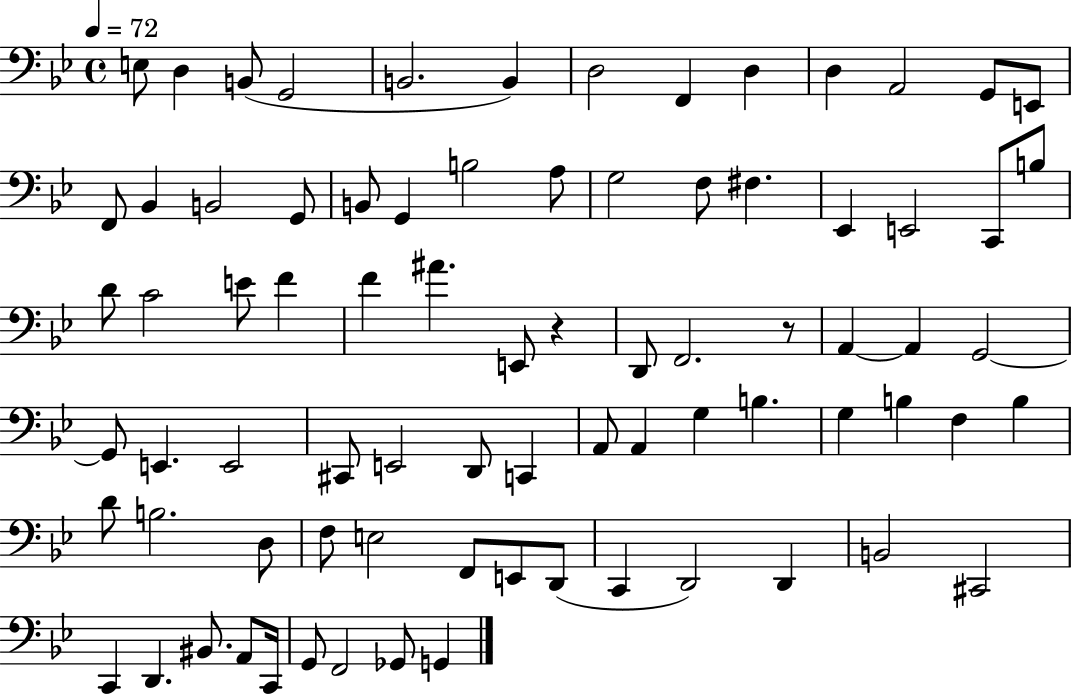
{
  \clef bass
  \time 4/4
  \defaultTimeSignature
  \key bes \major
  \tempo 4 = 72
  e8 d4 b,8( g,2 | b,2. b,4) | d2 f,4 d4 | d4 a,2 g,8 e,8 | \break f,8 bes,4 b,2 g,8 | b,8 g,4 b2 a8 | g2 f8 fis4. | ees,4 e,2 c,8 b8 | \break d'8 c'2 e'8 f'4 | f'4 ais'4. e,8 r4 | d,8 f,2. r8 | a,4~ a,4 g,2~ | \break g,8 e,4. e,2 | cis,8 e,2 d,8 c,4 | a,8 a,4 g4 b4. | g4 b4 f4 b4 | \break d'8 b2. d8 | f8 e2 f,8 e,8 d,8( | c,4 d,2) d,4 | b,2 cis,2 | \break c,4 d,4. bis,8. a,8 c,16 | g,8 f,2 ges,8 g,4 | \bar "|."
}